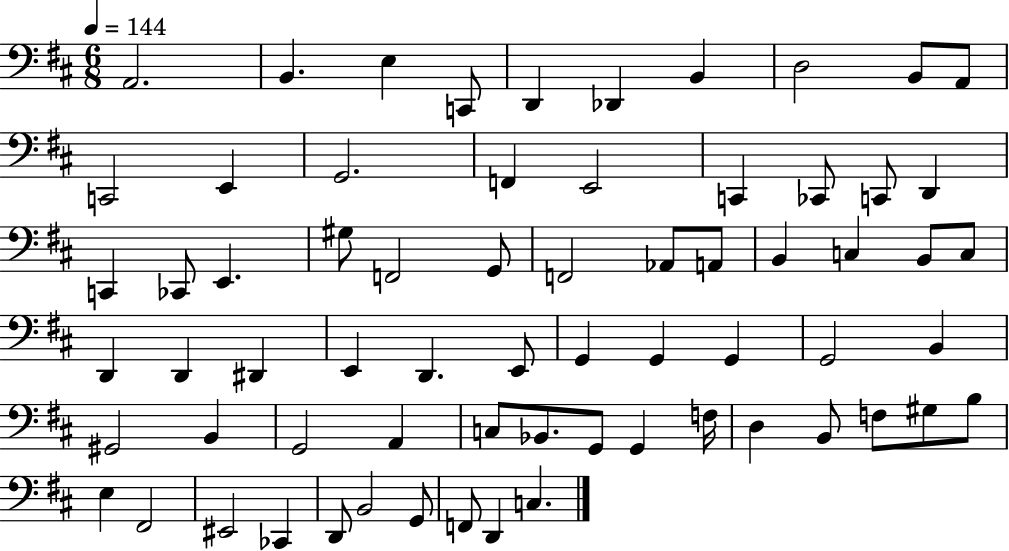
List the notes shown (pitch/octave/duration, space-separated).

A2/h. B2/q. E3/q C2/e D2/q Db2/q B2/q D3/h B2/e A2/e C2/h E2/q G2/h. F2/q E2/h C2/q Cb2/e C2/e D2/q C2/q Cb2/e E2/q. G#3/e F2/h G2/e F2/h Ab2/e A2/e B2/q C3/q B2/e C3/e D2/q D2/q D#2/q E2/q D2/q. E2/e G2/q G2/q G2/q G2/h B2/q G#2/h B2/q G2/h A2/q C3/e Bb2/e. G2/e G2/q F3/s D3/q B2/e F3/e G#3/e B3/e E3/q F#2/h E#2/h Cb2/q D2/e B2/h G2/e F2/e D2/q C3/q.